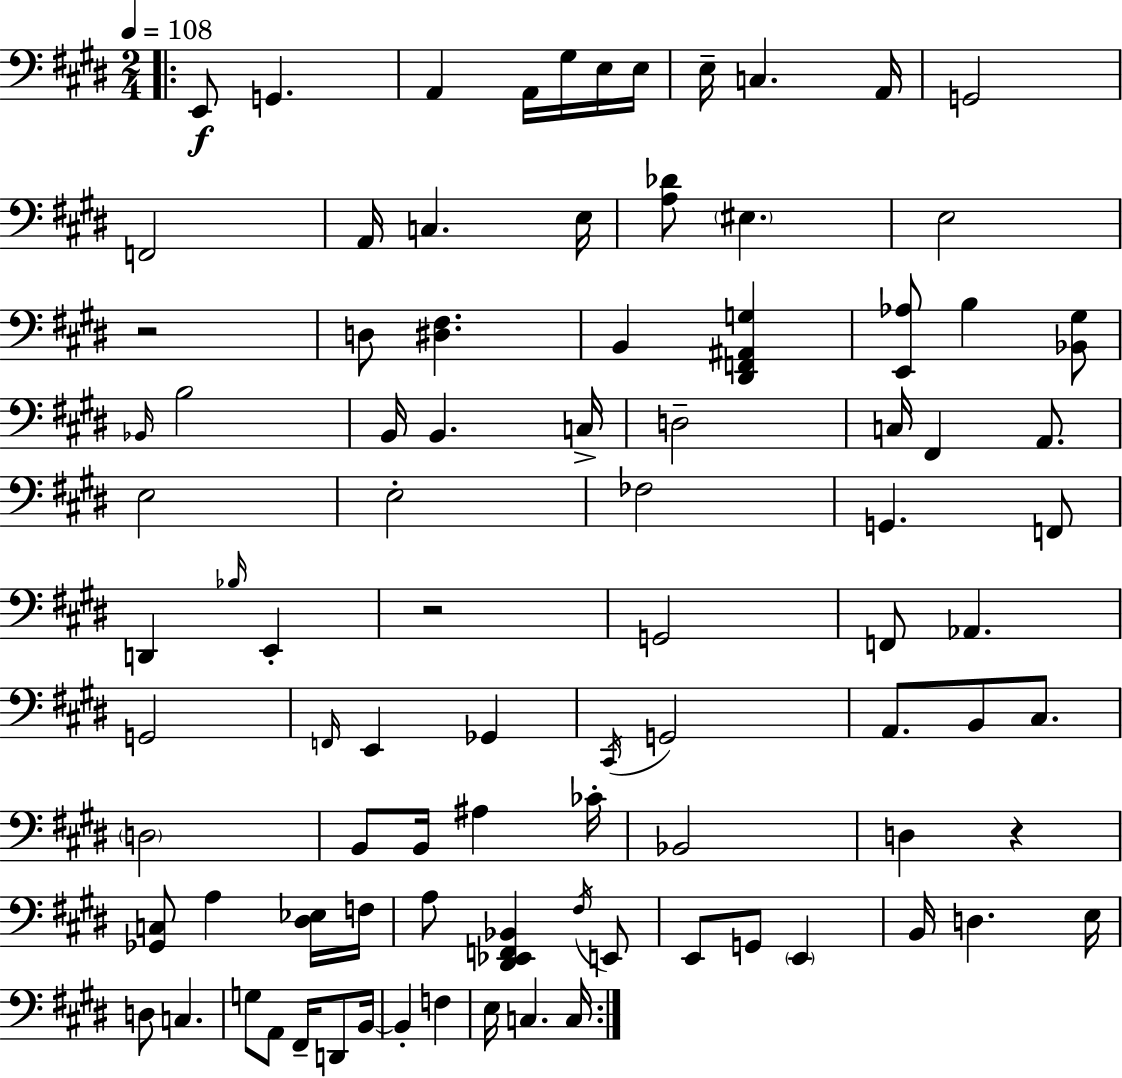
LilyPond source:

{
  \clef bass
  \numericTimeSignature
  \time 2/4
  \key e \major
  \tempo 4 = 108
  \repeat volta 2 { \bar ".|:" e,8\f g,4. | a,4 a,16 gis16 e16 e16 | e16-- c4. a,16 | g,2 | \break f,2 | a,16 c4. e16 | <a des'>8 \parenthesize eis4. | e2 | \break r2 | d8 <dis fis>4. | b,4 <dis, f, ais, g>4 | <e, aes>8 b4 <bes, gis>8 | \break \grace { bes,16 } b2 | b,16 b,4. c16-> | d2-- | c16 fis,4 a,8. | \break e2 | e2-. | fes2 | g,4. f,8 | \break d,4 \grace { bes16 } e,4-. | r2 | g,2 | f,8 aes,4. | \break g,2 | \grace { f,16 } e,4 ges,4 | \acciaccatura { cis,16 } g,2 | a,8. b,8 cis8. | \break \parenthesize d2 | b,8 b,16 ais4 ces'16-. | bes,2 | d4 r4 | \break <ges, c>8 a4 <dis ees>16 f16 | a8 <dis, ees, f, bes,>4 \acciaccatura { fis16 } e,8 | e,8 g,8 \parenthesize e,4 | b,16 d4. e16 | \break d8 c4. | g8 a,8 fis,16-- d,8 b,16~ | b,4-. f4 | e16 c4. c16 | \break }
}